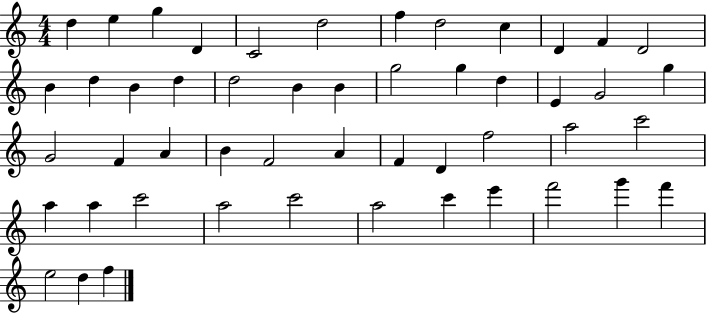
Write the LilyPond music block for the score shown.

{
  \clef treble
  \numericTimeSignature
  \time 4/4
  \key c \major
  d''4 e''4 g''4 d'4 | c'2 d''2 | f''4 d''2 c''4 | d'4 f'4 d'2 | \break b'4 d''4 b'4 d''4 | d''2 b'4 b'4 | g''2 g''4 d''4 | e'4 g'2 g''4 | \break g'2 f'4 a'4 | b'4 f'2 a'4 | f'4 d'4 f''2 | a''2 c'''2 | \break a''4 a''4 c'''2 | a''2 c'''2 | a''2 c'''4 e'''4 | f'''2 g'''4 f'''4 | \break e''2 d''4 f''4 | \bar "|."
}